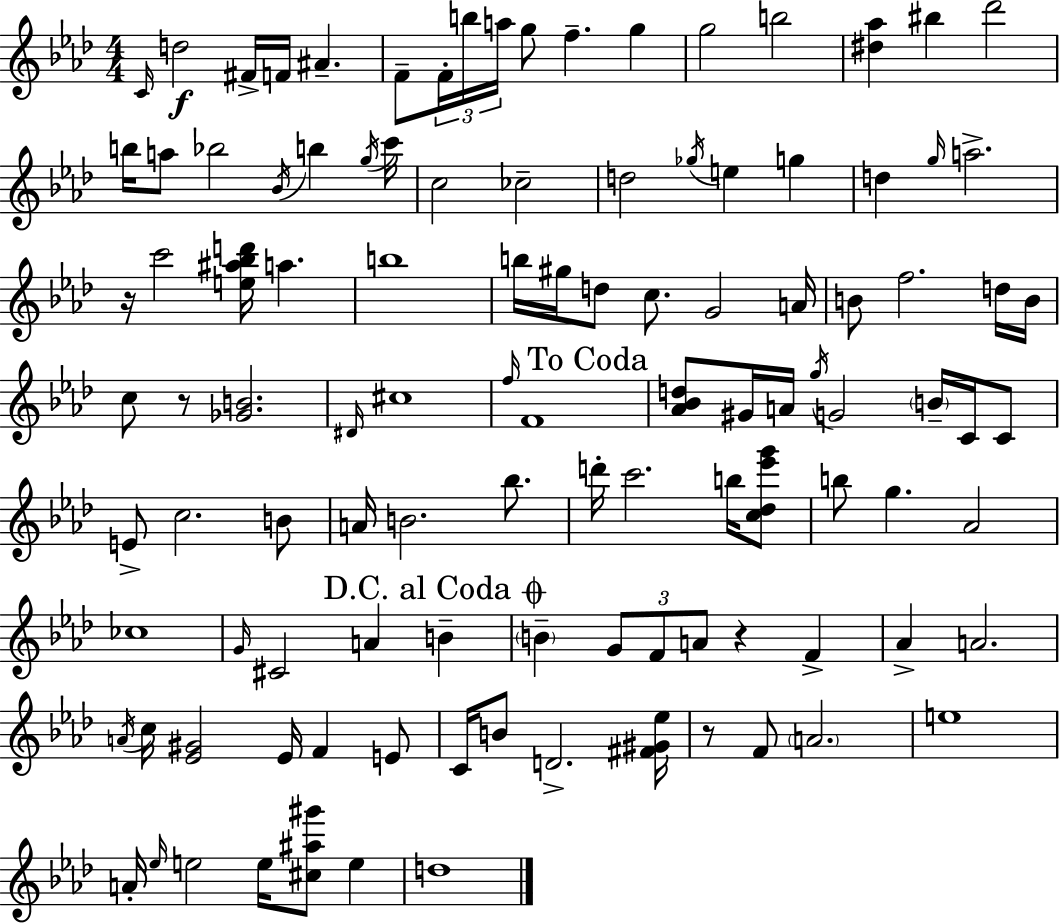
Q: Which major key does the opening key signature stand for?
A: Ab major